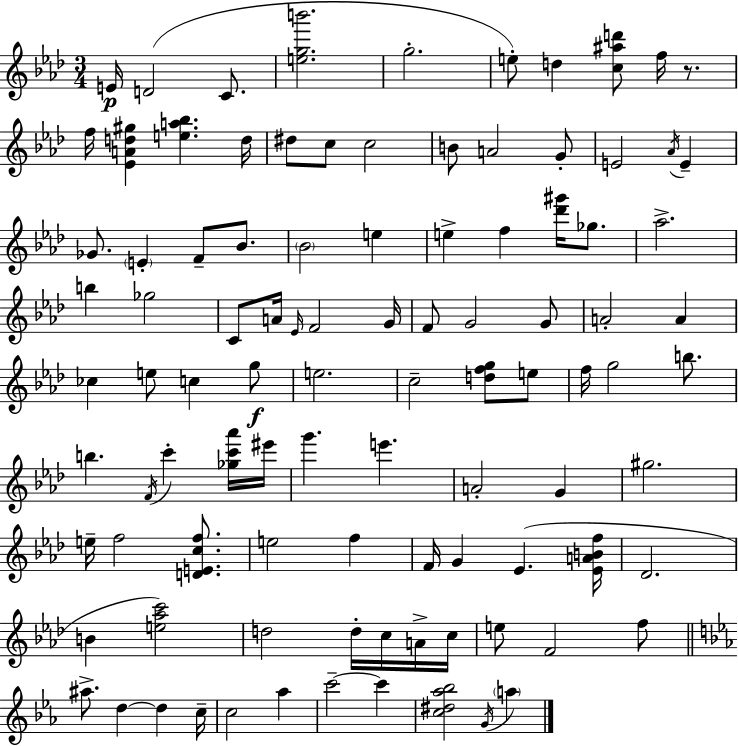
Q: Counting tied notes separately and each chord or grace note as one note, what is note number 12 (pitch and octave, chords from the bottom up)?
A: [E5,A5,Bb5]